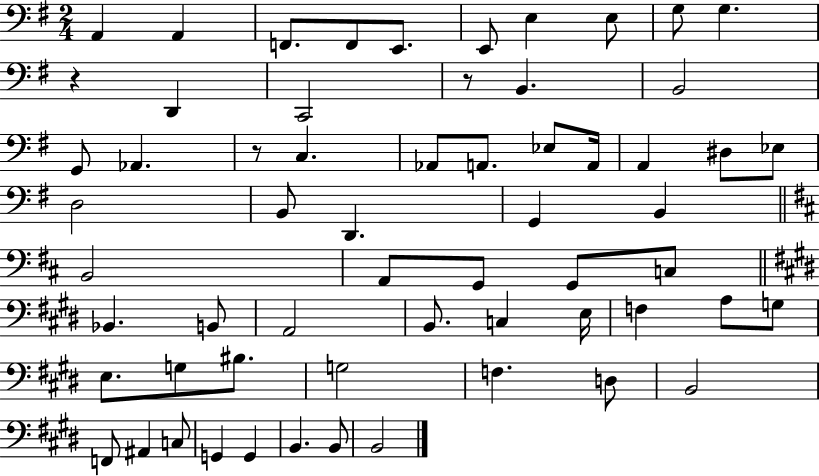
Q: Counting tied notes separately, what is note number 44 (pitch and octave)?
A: E3